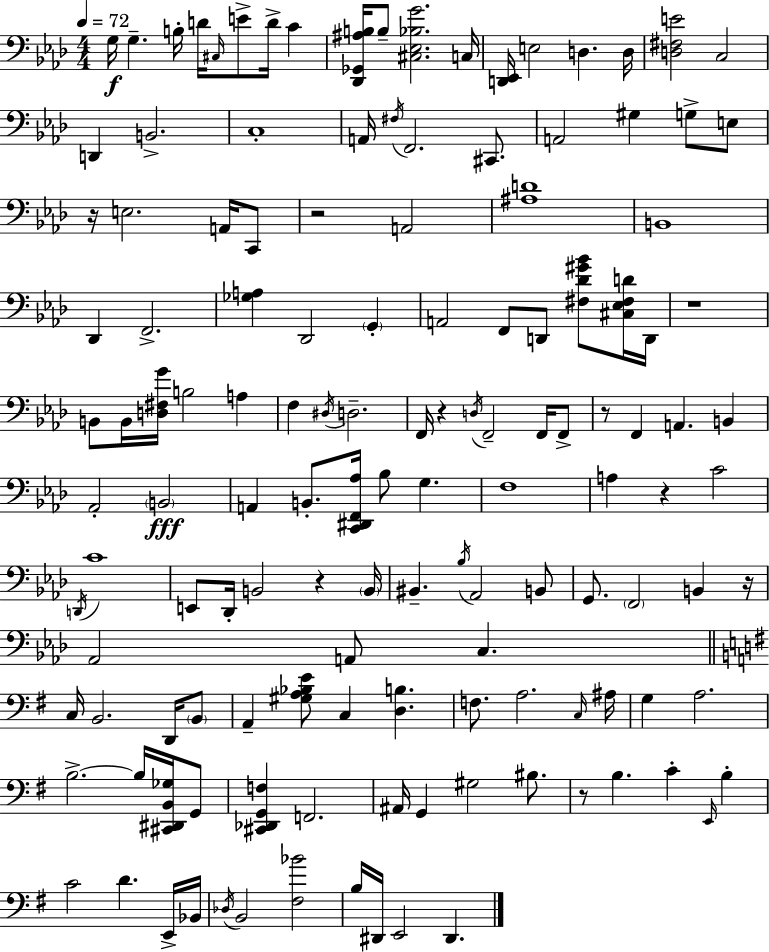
G3/s G3/q. B3/s D4/s {C#3/s} E4/e D4/s C4/q [Db2,Gb2,A#3,B3]/s B3/e [C#3,Eb3,Bb3,G4]/h. C3/s [D2,Eb2]/s E3/h D3/q. D3/s [D3,F#3,E4]/h C3/h D2/q B2/h. C3/w A2/s {F#3/s} F2/h. C#2/e. A2/h G#3/q G3/e E3/e R/s E3/h. A2/s C2/e R/h A2/h [A#3,D4]/w B2/w Db2/q F2/h. [Gb3,A3]/q Db2/h G2/q A2/h F2/e D2/e [F#3,Db4,G#4,Bb4]/e [C#3,Eb3,F#3,D4]/s D2/s R/w B2/e B2/s [D3,F#3,G4]/s B3/h A3/q F3/q {D#3/s} D3/h. F2/s R/q {D3/s} F2/h F2/s F2/e R/e F2/q A2/q. B2/q Ab2/h B2/h A2/q B2/e. [C2,D#2,F2,Ab3]/s Bb3/e G3/q. F3/w A3/q R/q C4/h {D2/s} C4/w E2/e Db2/s B2/h R/q B2/s B#2/q. {Bb3/s} Ab2/h B2/e G2/e. F2/h B2/q R/s Ab2/h A2/e C3/q. C3/s B2/h. D2/s B2/e A2/q [G#3,A3,Bb3,E4]/e C3/q [D3,B3]/q. F3/e. A3/h. {C3/s} A#3/s G3/q A3/h. B3/h. B3/s [C#2,D#2,B2,Gb3]/s G2/e [C#2,Db2,G2,F3]/q F2/h. A#2/s G2/q G#3/h B#3/e. R/e B3/q. C4/q {E2/s} B3/q C4/h D4/q. E2/s Bb2/s {Db3/s} B2/h [F#3,Bb4]/h B3/s D#2/s E2/h D#2/q.